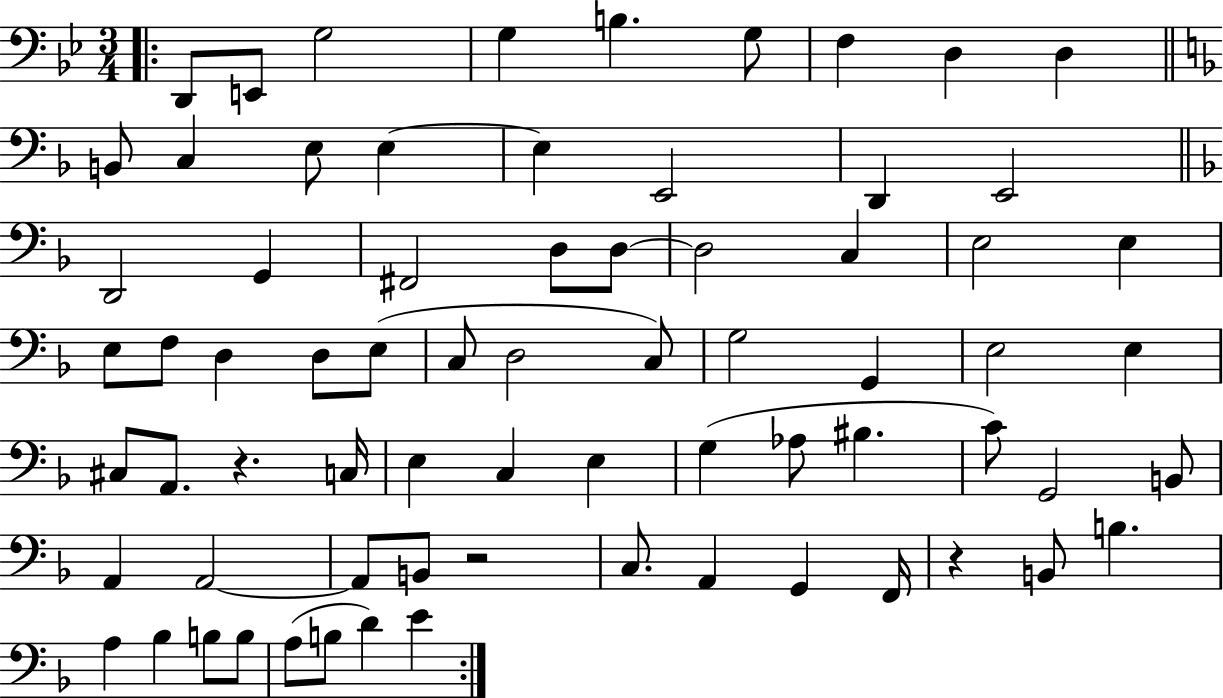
D2/e E2/e G3/h G3/q B3/q. G3/e F3/q D3/q D3/q B2/e C3/q E3/e E3/q E3/q E2/h D2/q E2/h D2/h G2/q F#2/h D3/e D3/e D3/h C3/q E3/h E3/q E3/e F3/e D3/q D3/e E3/e C3/e D3/h C3/e G3/h G2/q E3/h E3/q C#3/e A2/e. R/q. C3/s E3/q C3/q E3/q G3/q Ab3/e B#3/q. C4/e G2/h B2/e A2/q A2/h A2/e B2/e R/h C3/e. A2/q G2/q F2/s R/q B2/e B3/q. A3/q Bb3/q B3/e B3/e A3/e B3/e D4/q E4/q